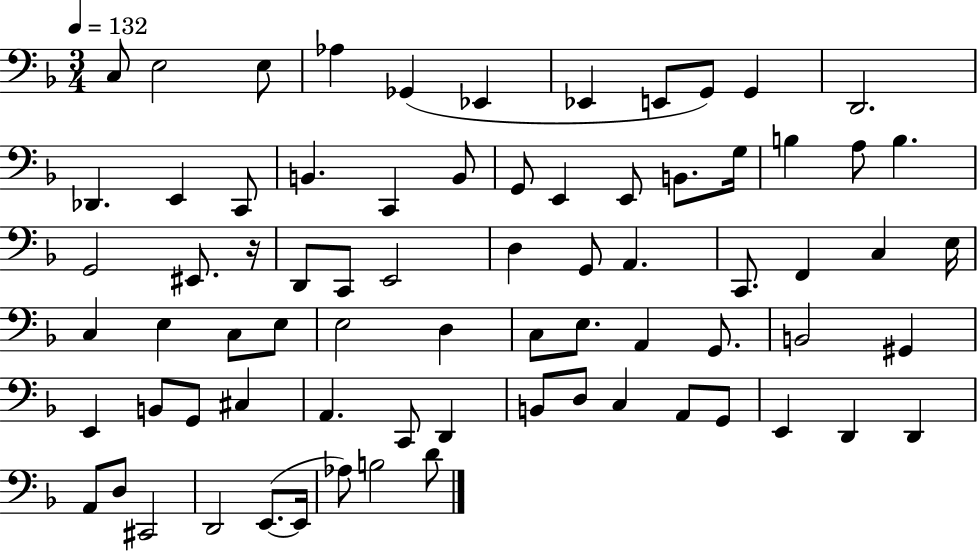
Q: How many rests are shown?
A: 1